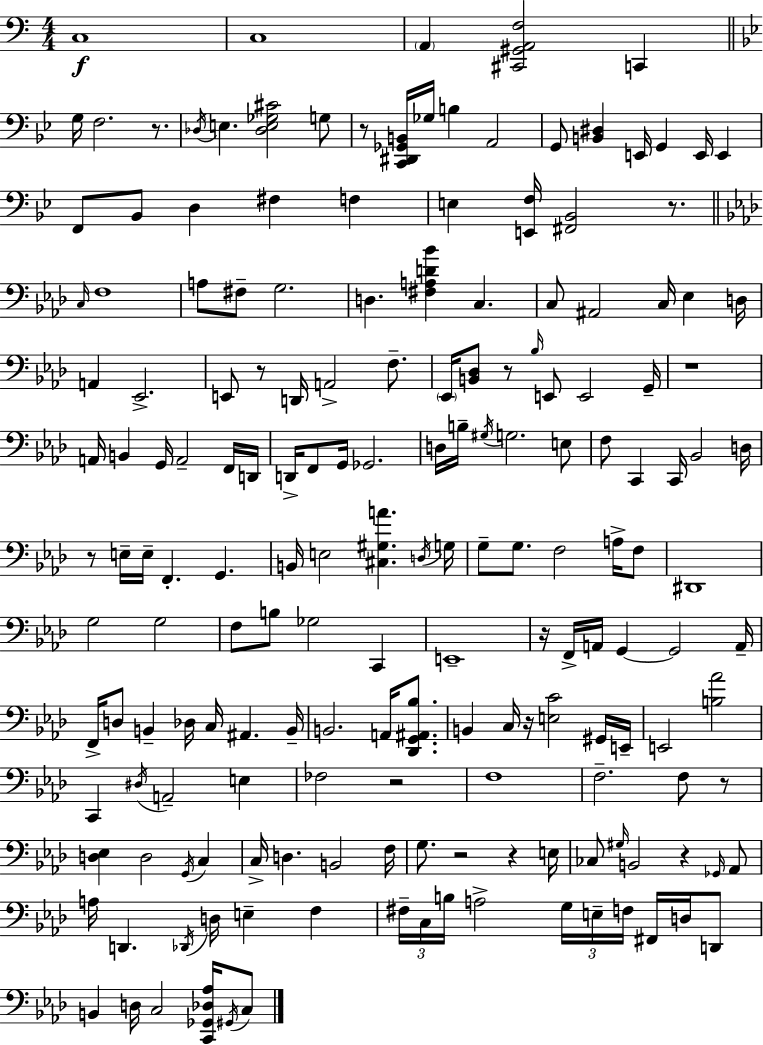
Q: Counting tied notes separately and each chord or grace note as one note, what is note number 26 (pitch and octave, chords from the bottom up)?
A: F3